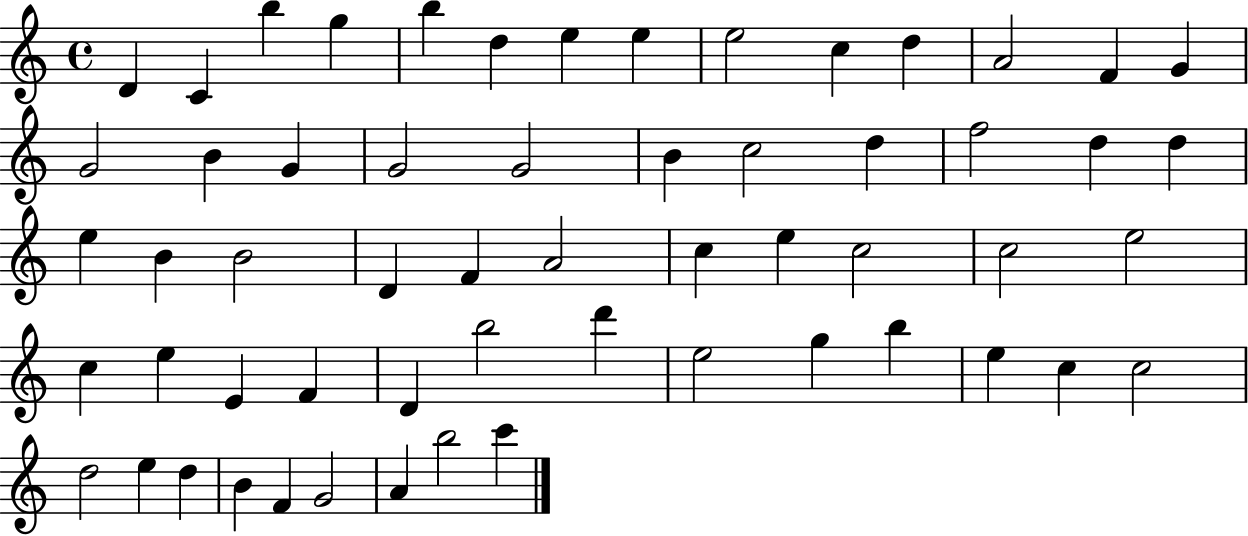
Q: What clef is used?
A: treble